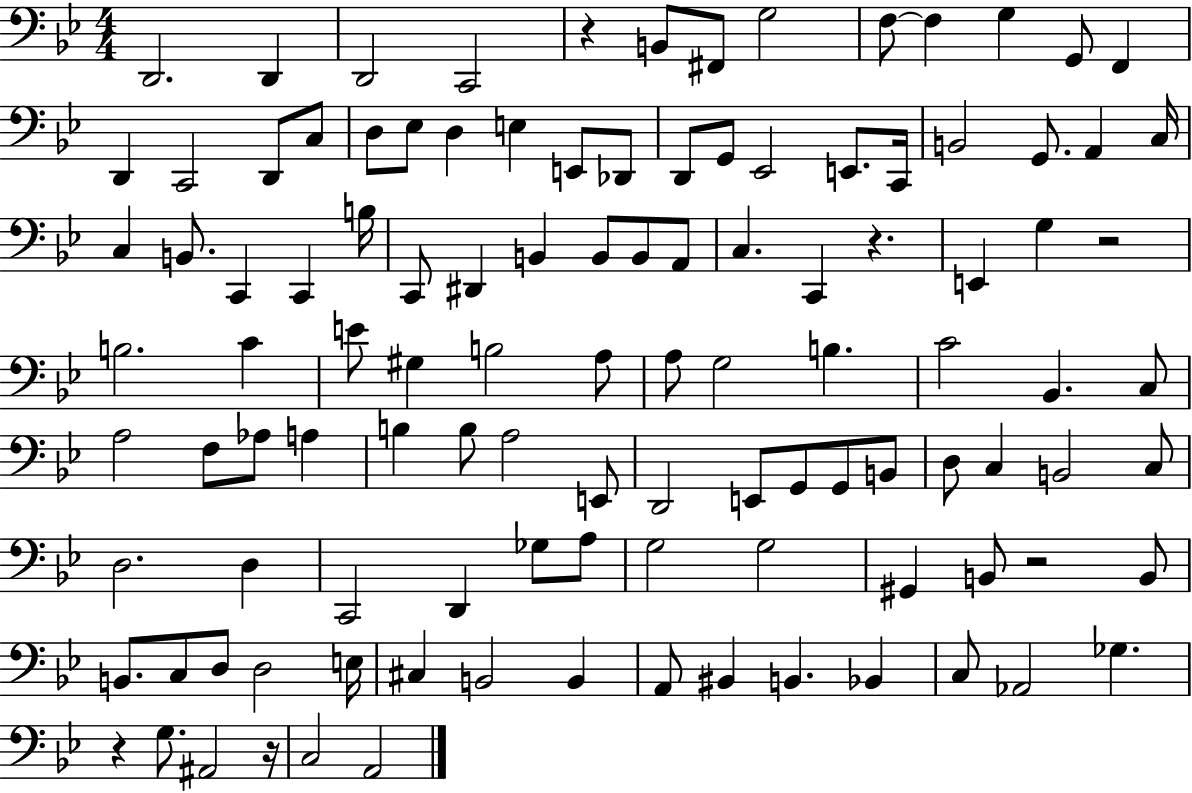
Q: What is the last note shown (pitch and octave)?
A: A2